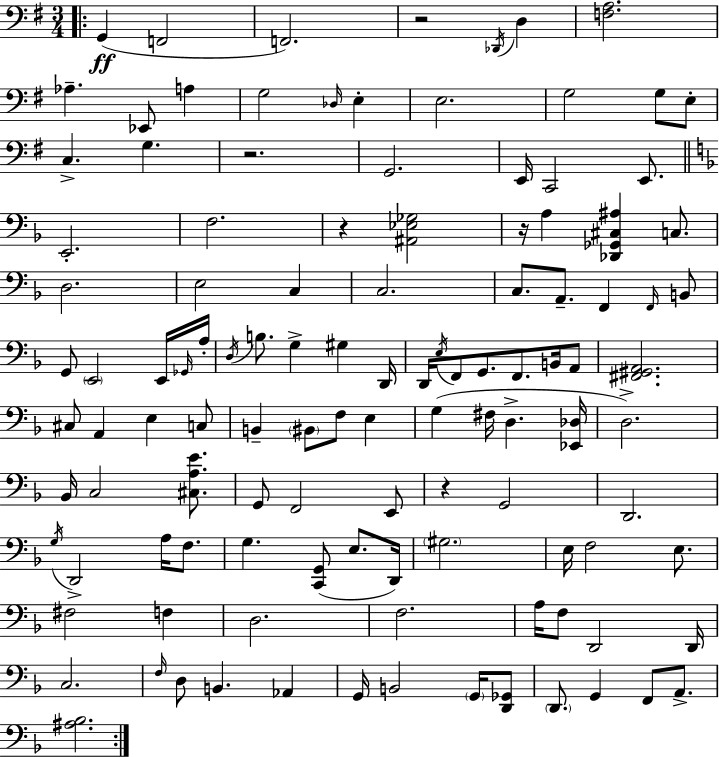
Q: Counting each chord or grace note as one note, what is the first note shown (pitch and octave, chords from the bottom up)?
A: G2